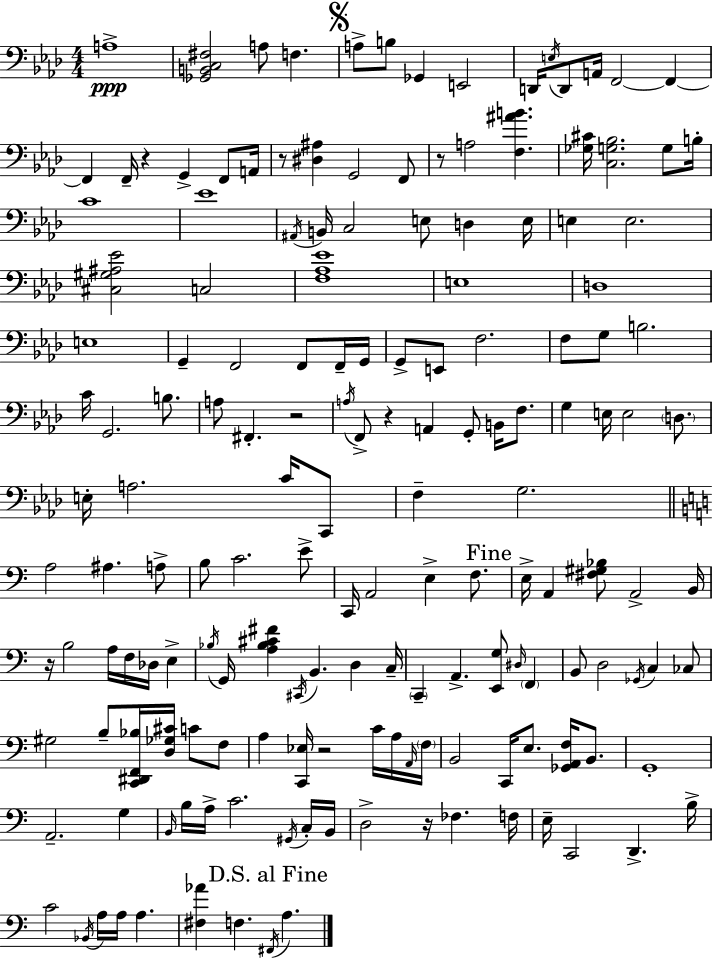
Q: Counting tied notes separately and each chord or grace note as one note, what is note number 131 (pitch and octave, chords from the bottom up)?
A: G2